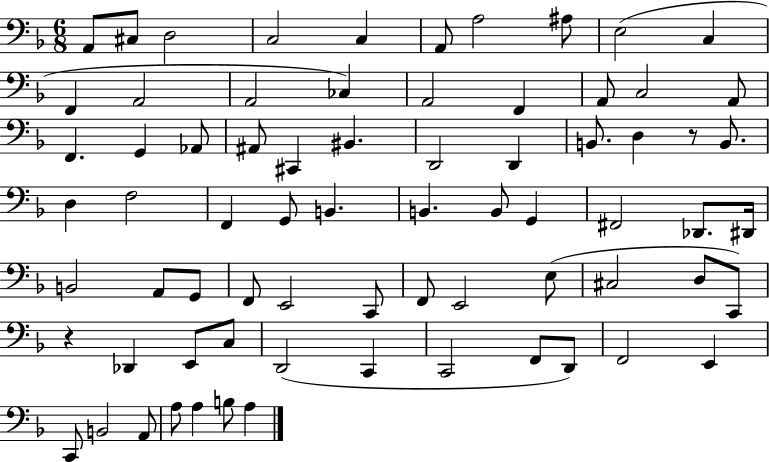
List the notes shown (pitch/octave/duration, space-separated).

A2/e C#3/e D3/h C3/h C3/q A2/e A3/h A#3/e E3/h C3/q F2/q A2/h A2/h Cb3/q A2/h F2/q A2/e C3/h A2/e F2/q. G2/q Ab2/e A#2/e C#2/q B#2/q. D2/h D2/q B2/e. D3/q R/e B2/e. D3/q F3/h F2/q G2/e B2/q. B2/q. B2/e G2/q F#2/h Db2/e. D#2/s B2/h A2/e G2/e F2/e E2/h C2/e F2/e E2/h E3/e C#3/h D3/e C2/e R/q Db2/q E2/e C3/e D2/h C2/q C2/h F2/e D2/e F2/h E2/q C2/e B2/h A2/e A3/e A3/q B3/e A3/q